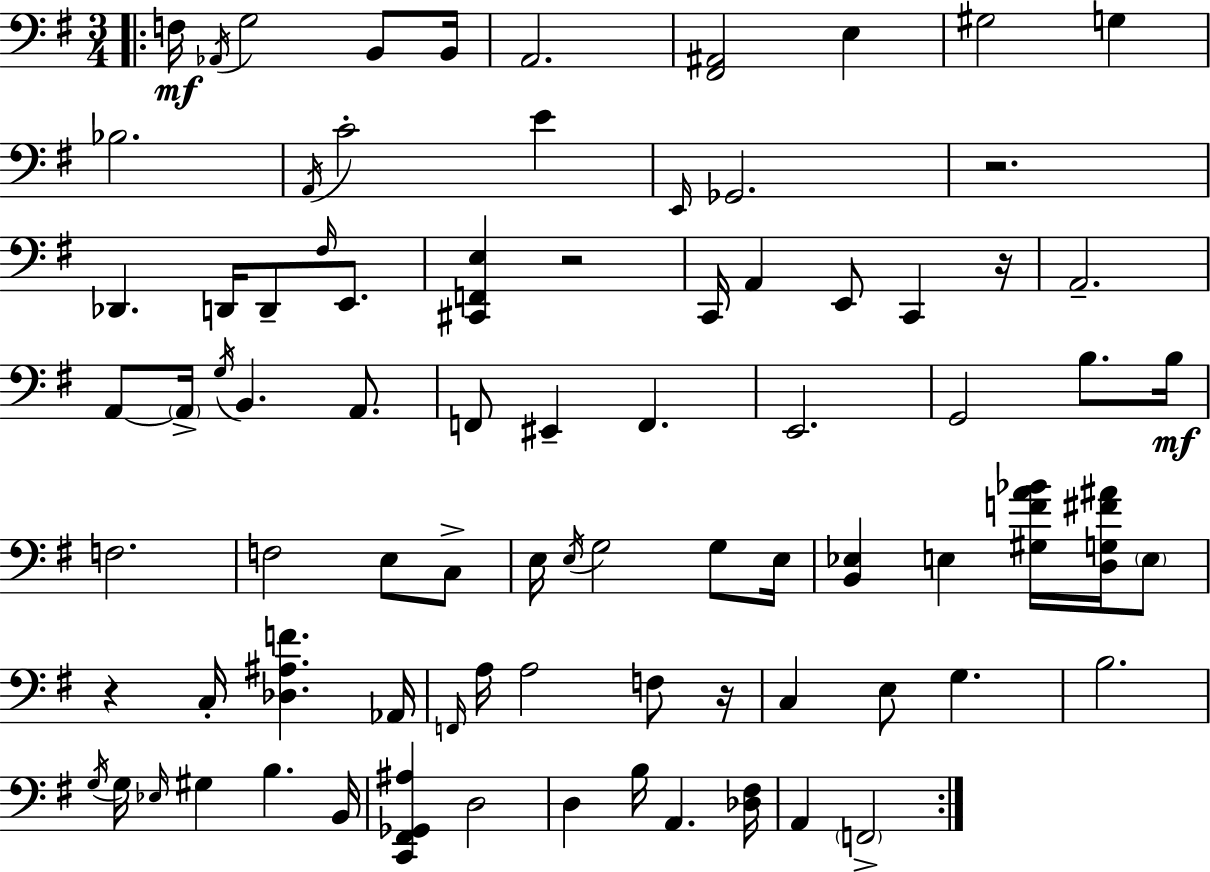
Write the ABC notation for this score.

X:1
T:
M:3/4
L:1/8
K:Em clef=bass
|: !mf!=F,/2 {/_A,,/2} G,4 B,, B,,/2 | A,,6 | [F,,^A,,]4 E,2 | ^G,4 =G,2 |
_B,6 | {/A,,/2} .C4 E2 | {E,,/2} _G,,6 | z6 |
_D,,3 =D,,/2 !tenuto!=D,, {F,/2} E,,3/2 | [^C,,=F,,E,]2 z4 | C,,/2 A,,2 E,, C,,2 z/2 | !tenuto!A,,6 |
A,,- !accent!A,,/2 {/G,/2} B,,3 A,,3/2 | =F,, !tenuto!^E,,2 =F,,3 | E,,6 | G,,4 B,3/2 !mf!B,/2 |
=F,6 | =F,4 E, !accent!C, | E,/2 {/E,/2} G,4 G, E,/2 | [B,,_E,]2 =E,2 [^G,=FA_B]/2 [D,=G,^F^A]/2 =E, |
z2 .C,/2 [_D,^A,=F]3 _A,,/2 | {=F,,/2} A,/2 A,4 =F, z/2 | C,2 E, G,3 | B,6 |
{/G,/2} G,/2 {_E,/2} ^G,2 B,3 B,,/2 | [C,,F,,_G,,^A,]2 D,4 | D,2 B,/2 A,,3 [_D,F,]/2 | A,,2 !accent!=F,,4 :|